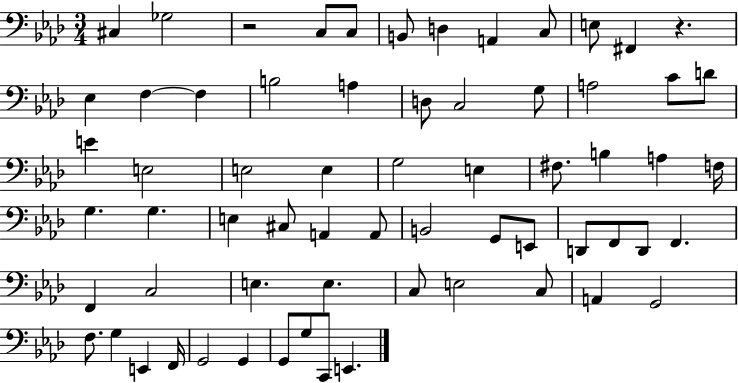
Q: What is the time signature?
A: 3/4